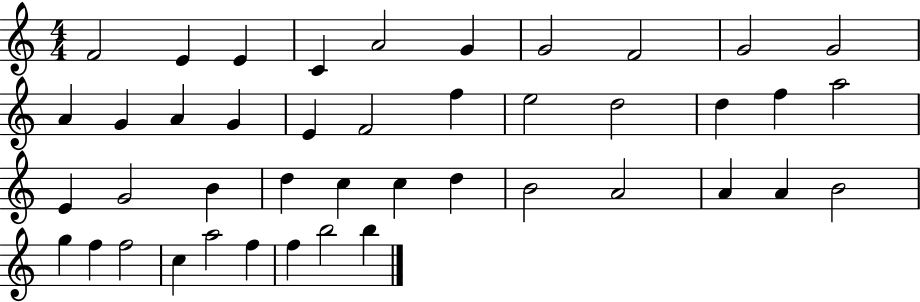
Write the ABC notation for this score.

X:1
T:
M:4/4
L:1/8
K:C
F4 E2 E2 | C2 A4 G2 | G4 F4 | G4 G4 |
A2 G2 A2 G2 | E2 F4 f2 | e4 d4 | d2 f2 a4 |
E2 G4 B2 | d2 c2 c2 d2 | B4 A4 | A2 A2 B4 |
g2 f2 f4 | c2 a4 f2 | f2 b4 b2 |]